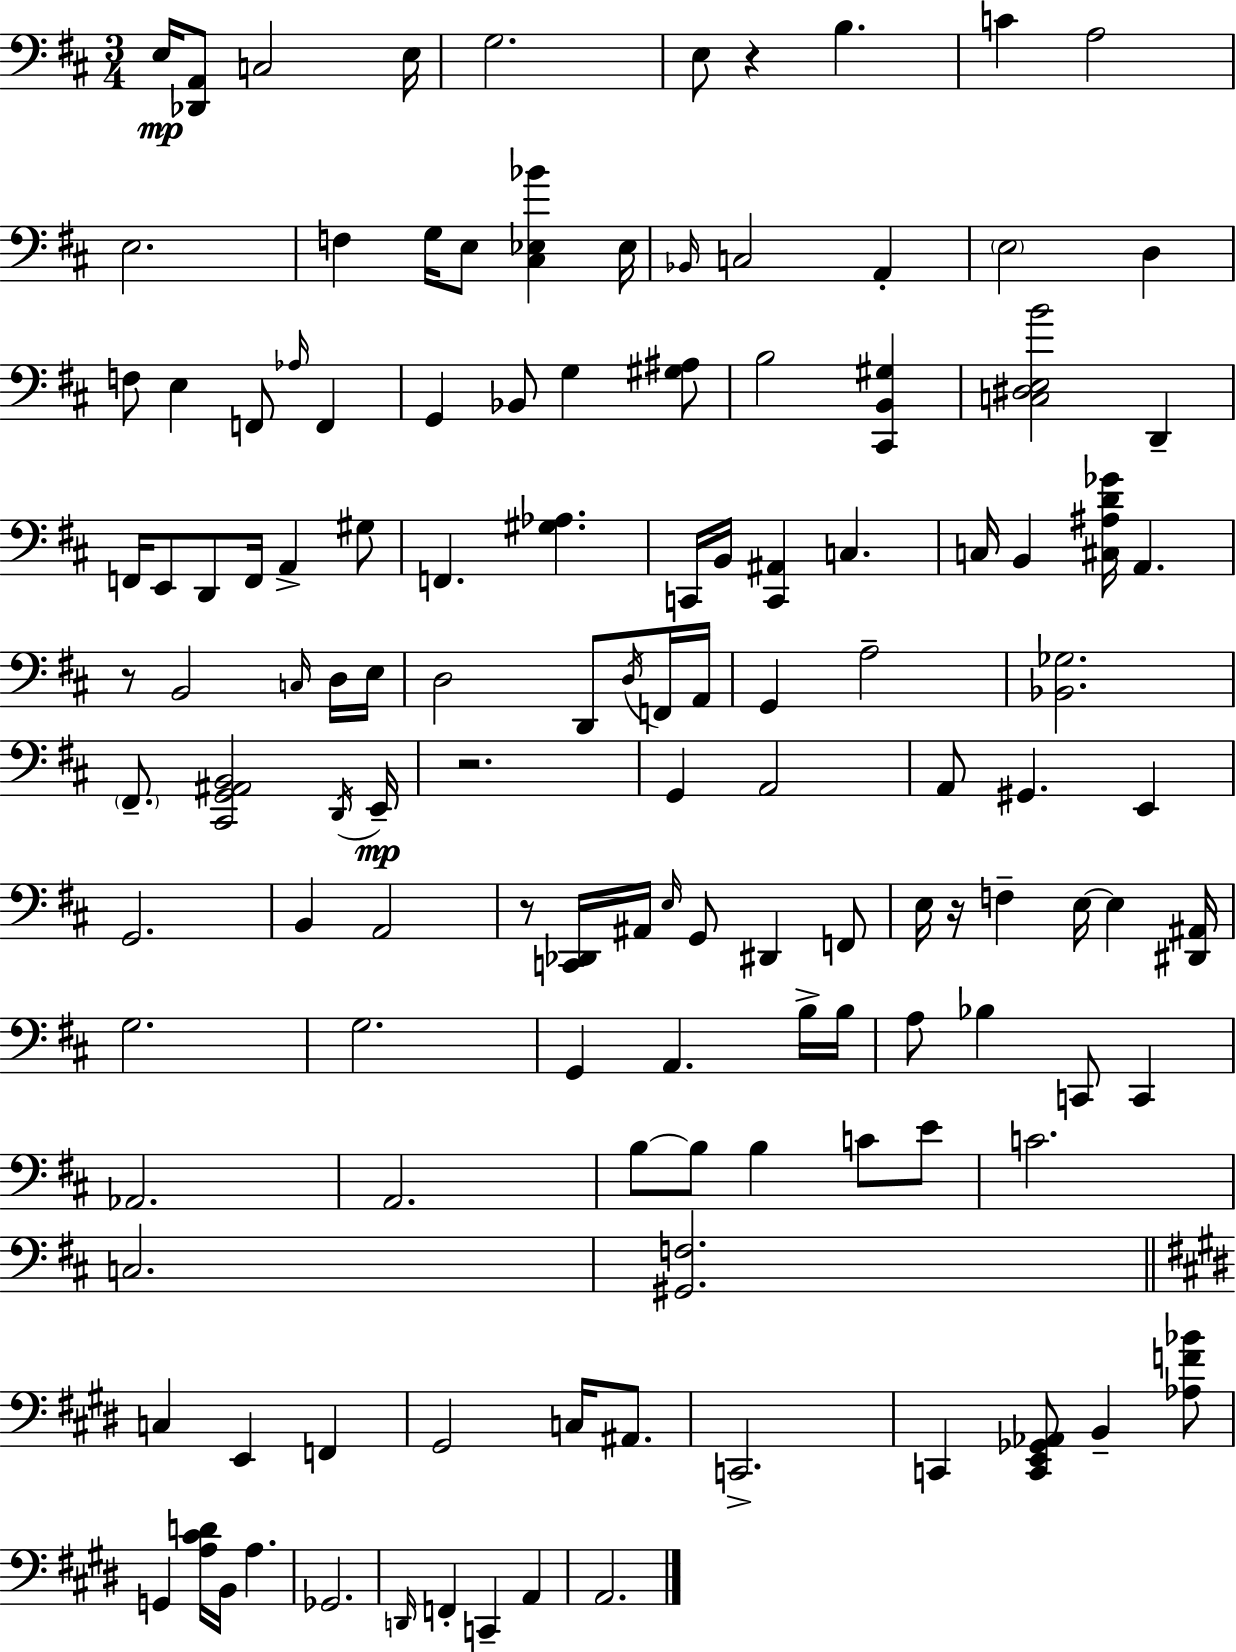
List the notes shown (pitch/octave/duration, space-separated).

E3/s [Db2,A2]/e C3/h E3/s G3/h. E3/e R/q B3/q. C4/q A3/h E3/h. F3/q G3/s E3/e [C#3,Eb3,Bb4]/q Eb3/s {Bb2/s} C3/h A2/q E3/h D3/q F3/e E3/q F2/e {Ab3/s} F2/q G2/q Bb2/e G3/q [G#3,A#3]/e B3/h [C#2,B2,G#3]/q [C3,D#3,E3,B4]/h D2/q F2/s E2/e D2/e F2/s A2/q G#3/e F2/q. [G#3,Ab3]/q. C2/s B2/s [C2,A#2]/q C3/q. C3/s B2/q [C#3,A#3,D4,Gb4]/s A2/q. R/e B2/h {C3/s} D3/s E3/s D3/h D2/e {D3/s} F2/s A2/s G2/q A3/h [Bb2,Gb3]/h. F#2/e. [C#2,G2,A#2,B2]/h {D2/s} E2/s R/h. G2/q A2/h A2/e G#2/q. E2/q G2/h. B2/q A2/h R/e [C2,Db2]/s A#2/s {E3/s} G2/e D#2/q F2/e E3/s R/s F3/q E3/s E3/q [D#2,A#2]/s G3/h. G3/h. G2/q A2/q. B3/s B3/s A3/e Bb3/q C2/e C2/q Ab2/h. A2/h. B3/e B3/e B3/q C4/e E4/e C4/h. C3/h. [G#2,F3]/h. C3/q E2/q F2/q G#2/h C3/s A#2/e. C2/h. C2/q [C2,E2,Gb2,Ab2]/e B2/q [Ab3,F4,Bb4]/e G2/q [A3,C#4,D4]/s B2/s A3/q. Gb2/h. {D2/s} F2/q C2/q A2/q A2/h.